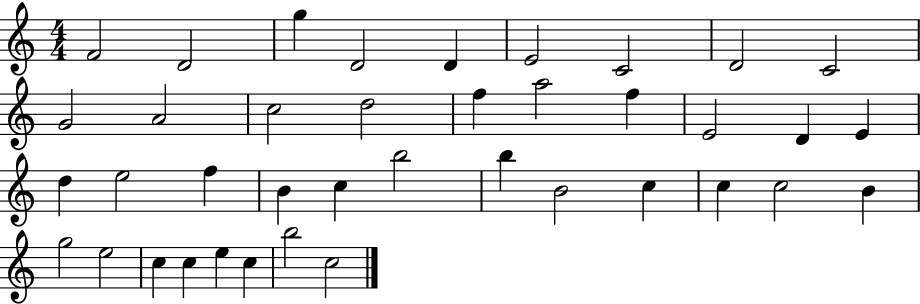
X:1
T:
M:4/4
L:1/8
K:C
F4 D4 | g2 D4 D2 | E4 C4 | D4 C4 |
G4 A4 | c4 d4 | f2 a4 f2 | E4 D2 E2 |
d2 e4 f2 | B2 c2 b4 | b2 B4 c2 | c2 c4 B2 |
g4 e4 | c2 c2 e2 c2 | b4 c4 |]